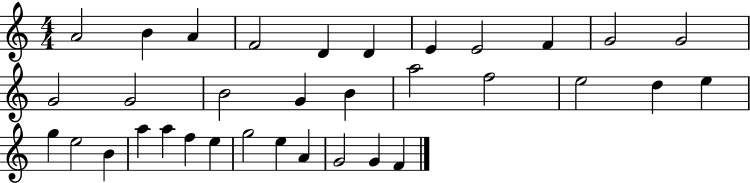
X:1
T:
M:4/4
L:1/8
K:C
A4 B2 A2 | F4 D2 D2 | E2 E4 F2 | G4 G4 |
G4 G4 | B4 G2 B2 | a4 f4 | e4 d2 e2 |
g2 e4 B2 | a2 a2 f2 e2 | g4 e2 A2 | G4 G2 F2 |]